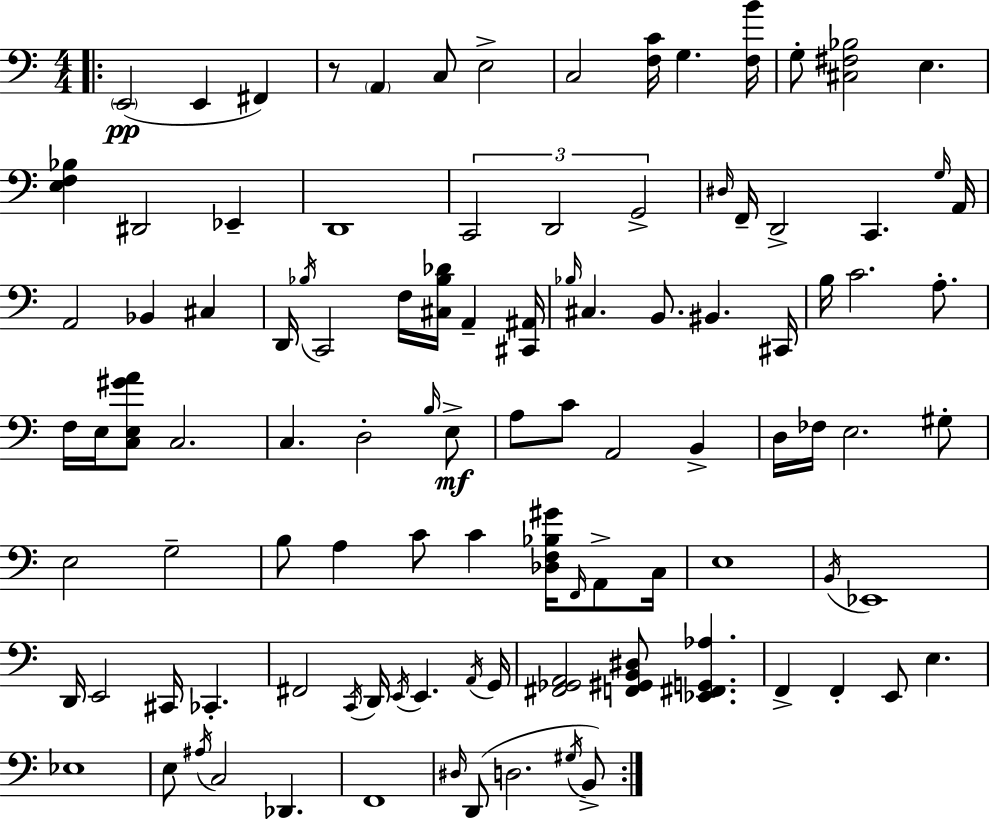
E2/h E2/q F#2/q R/e A2/q C3/e E3/h C3/h [F3,C4]/s G3/q. [F3,B4]/s G3/e [C#3,F#3,Bb3]/h E3/q. [E3,F3,Bb3]/q D#2/h Eb2/q D2/w 3(C2/h D2/h G2/h) {D#3/s} F2/s D2/h C2/q. {G3/s} A2/s A2/h Bb2/q C#3/q D2/s {Bb3/s} C2/h F3/s [C#3,Bb3,Db4]/s A2/q [C#2,A#2]/s {Bb3/s} C#3/q. B2/e. B#2/q. C#2/s B3/s C4/h. A3/e. F3/s E3/s [C3,E3,G#4,A4]/e C3/h. C3/q. D3/h {B3/s} E3/e A3/e C4/e A2/h B2/q D3/s Fb3/s E3/h. G#3/e E3/h G3/h B3/e A3/q C4/e C4/q [Db3,F3,Bb3,G#4]/s {F2/s} A2/e C3/s E3/w {B2/s} Eb2/w D2/s E2/h C#2/s Cb2/q. F#2/h {C2/s} D2/s {E2/s} E2/q. {A2/s} G2/s [F#2,Gb2,A2]/h [F2,G#2,B2,D#3]/e [Eb2,F#2,G2,Ab3]/q. F2/q F2/q E2/e E3/q. Eb3/w E3/e {A#3/s} C3/h Db2/q. F2/w {D#3/s} D2/e D3/h. {G#3/s} B2/e